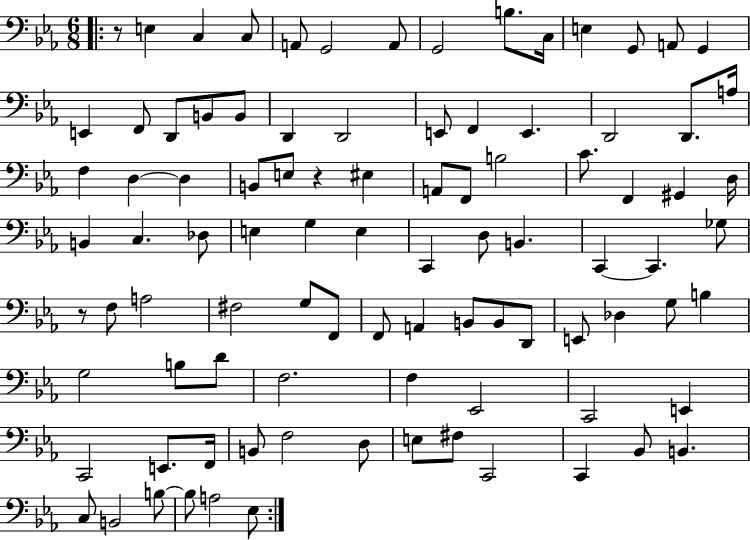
{
  \clef bass
  \numericTimeSignature
  \time 6/8
  \key ees \major
  \repeat volta 2 { \bar ".|:" r8 e4 c4 c8 | a,8 g,2 a,8 | g,2 b8. c16 | e4 g,8 a,8 g,4 | \break e,4 f,8 d,8 b,8 b,8 | d,4 d,2 | e,8 f,4 e,4. | d,2 d,8. a16 | \break f4 d4~ d4 | b,8 e8 r4 eis4 | a,8 f,8 b2 | c'8. f,4 gis,4 d16 | \break b,4 c4. des8 | e4 g4 e4 | c,4 d8 b,4. | c,4~ c,4. ges8 | \break r8 f8 a2 | fis2 g8 f,8 | f,8 a,4 b,8 b,8 d,8 | e,8 des4 g8 b4 | \break g2 b8 d'8 | f2. | f4 ees,2 | c,2 e,4 | \break c,2 e,8. f,16 | b,8 f2 d8 | e8 fis8 c,2 | c,4 bes,8 b,4. | \break c8 b,2 b8~ | b8 a2 ees8 | }
}